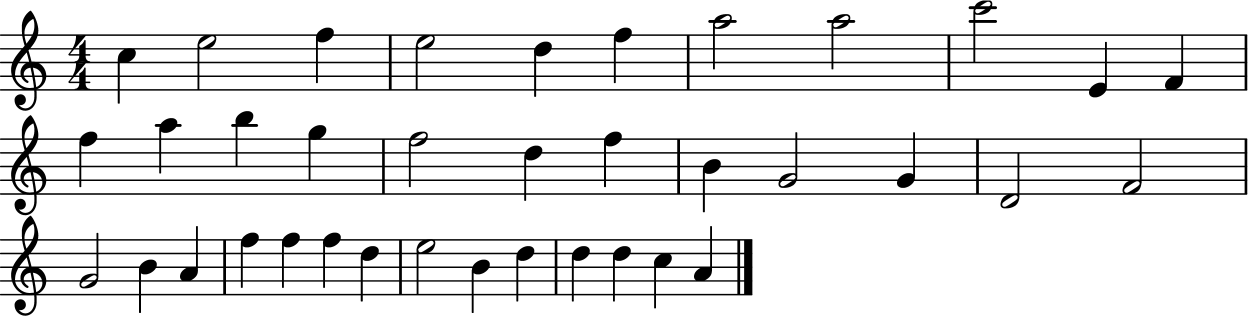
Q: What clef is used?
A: treble